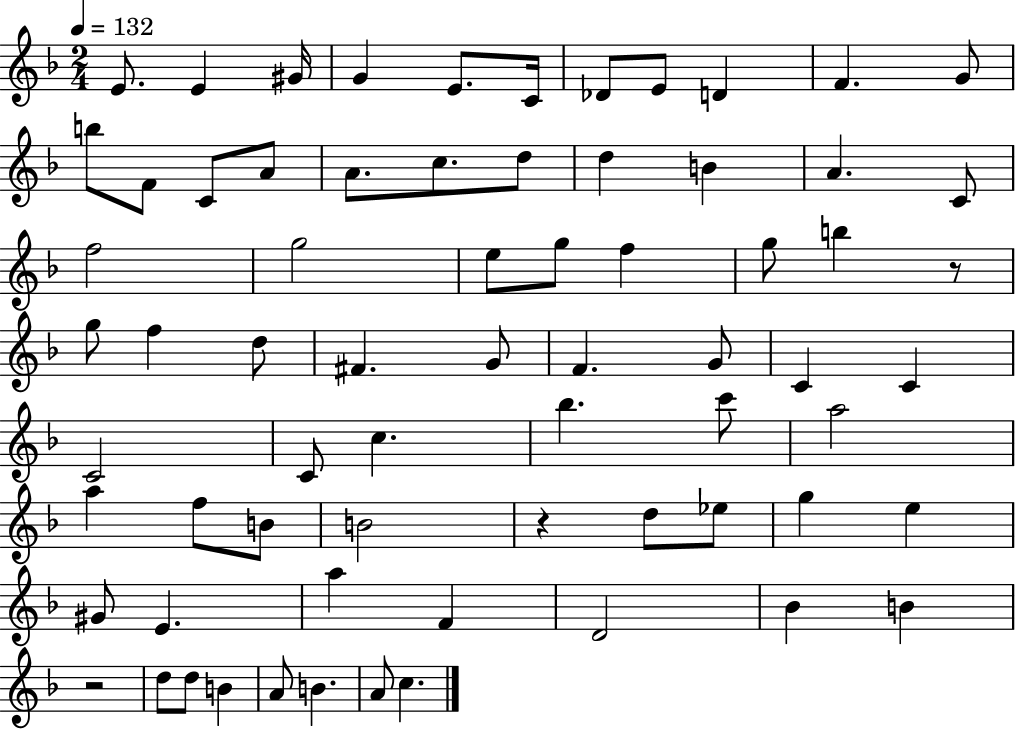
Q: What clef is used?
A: treble